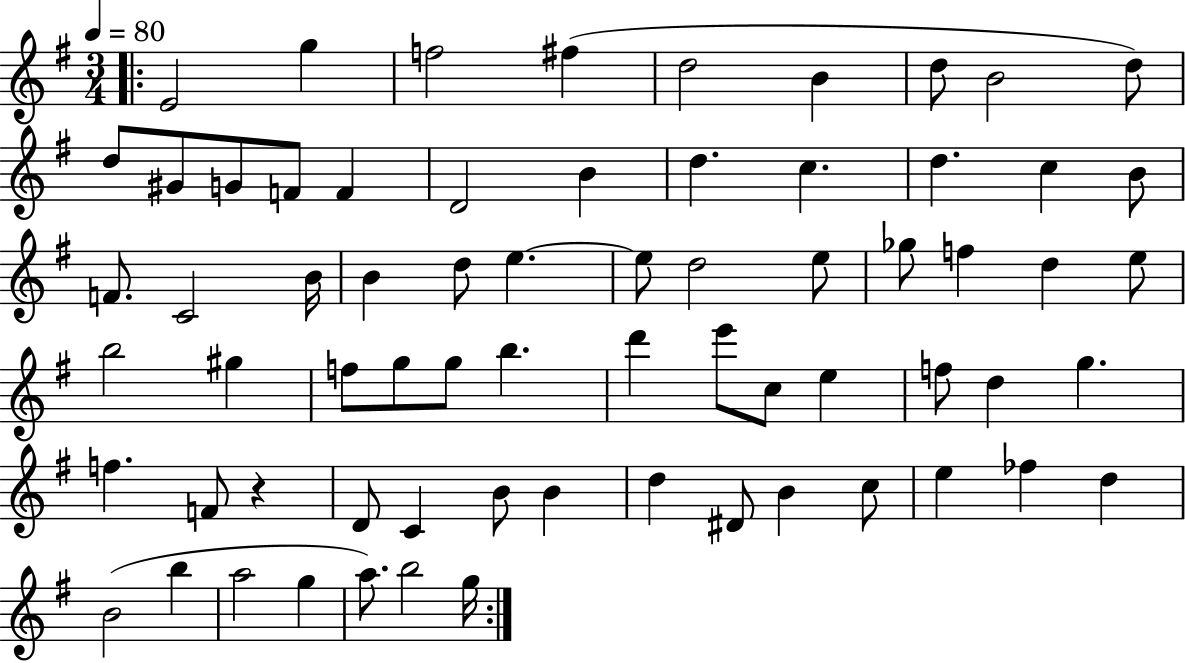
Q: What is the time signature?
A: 3/4